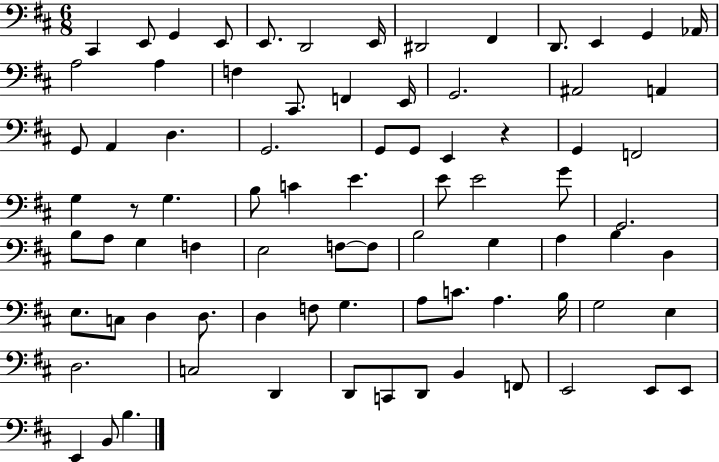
C#2/q E2/e G2/q E2/e E2/e. D2/h E2/s D#2/h F#2/q D2/e. E2/q G2/q Ab2/s A3/h A3/q F3/q C#2/e. F2/q E2/s G2/h. A#2/h A2/q G2/e A2/q D3/q. G2/h. G2/e G2/e E2/q R/q G2/q F2/h G3/q R/e G3/q. B3/e C4/q E4/q. E4/e E4/h G4/e G2/h. B3/e A3/e G3/q F3/q E3/h F3/e F3/e B3/h G3/q A3/q B3/q D3/q E3/e. C3/e D3/q D3/e. D3/q F3/e G3/q. A3/e C4/e. A3/q. B3/s G3/h E3/q D3/h. C3/h D2/q D2/e C2/e D2/e B2/q F2/e E2/h E2/e E2/e E2/q B2/e B3/q.